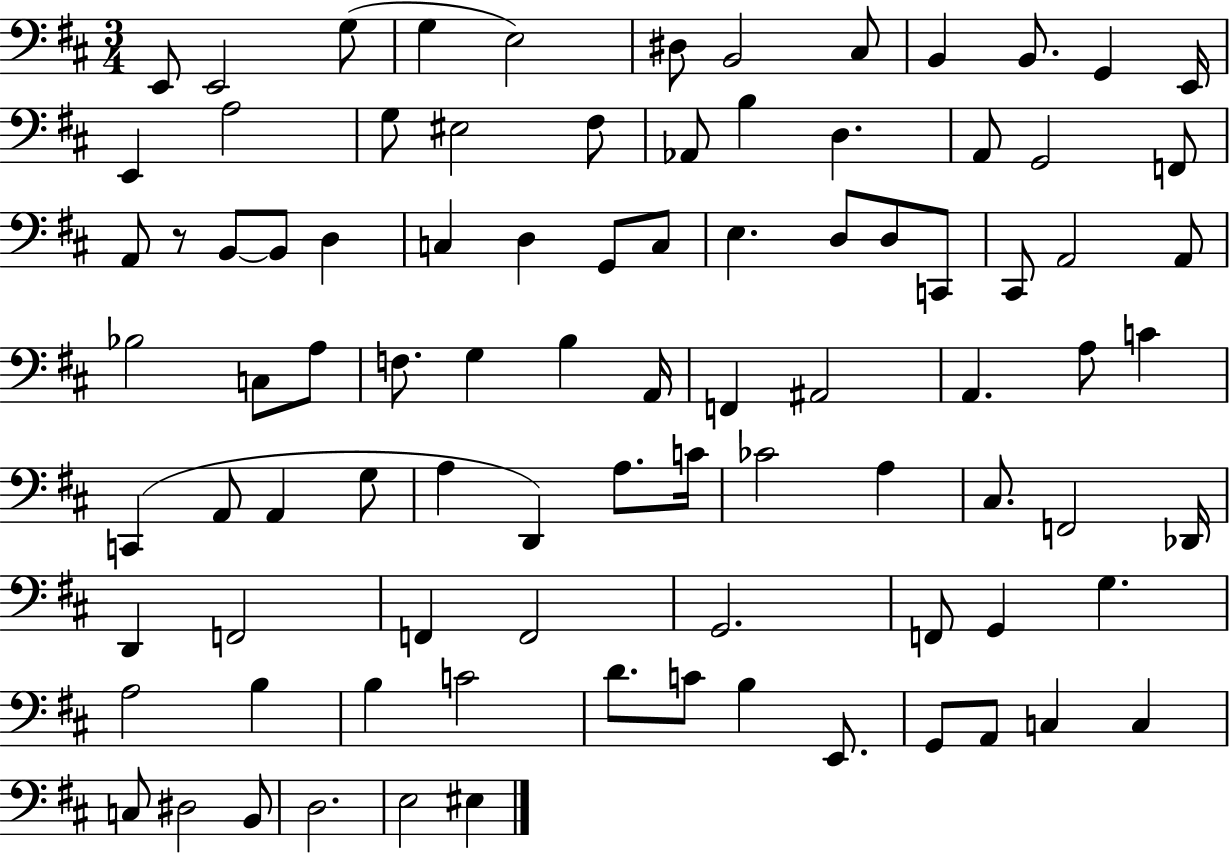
{
  \clef bass
  \numericTimeSignature
  \time 3/4
  \key d \major
  e,8 e,2 g8( | g4 e2) | dis8 b,2 cis8 | b,4 b,8. g,4 e,16 | \break e,4 a2 | g8 eis2 fis8 | aes,8 b4 d4. | a,8 g,2 f,8 | \break a,8 r8 b,8~ b,8 d4 | c4 d4 g,8 c8 | e4. d8 d8 c,8 | cis,8 a,2 a,8 | \break bes2 c8 a8 | f8. g4 b4 a,16 | f,4 ais,2 | a,4. a8 c'4 | \break c,4( a,8 a,4 g8 | a4 d,4) a8. c'16 | ces'2 a4 | cis8. f,2 des,16 | \break d,4 f,2 | f,4 f,2 | g,2. | f,8 g,4 g4. | \break a2 b4 | b4 c'2 | d'8. c'8 b4 e,8. | g,8 a,8 c4 c4 | \break c8 dis2 b,8 | d2. | e2 eis4 | \bar "|."
}